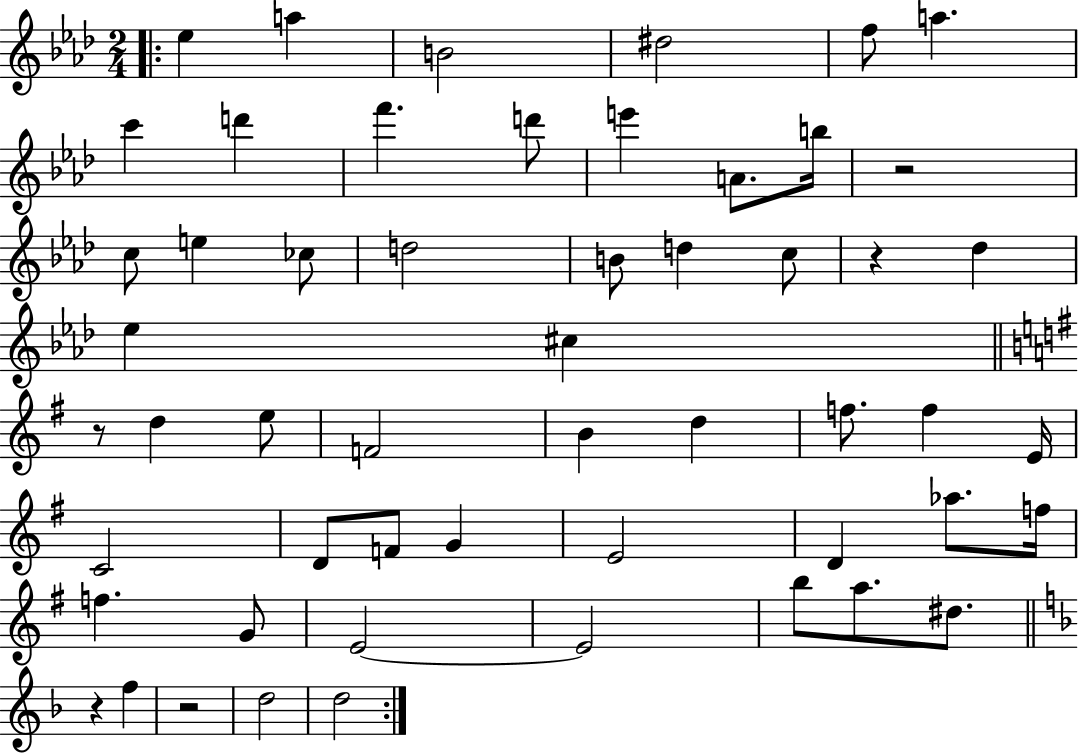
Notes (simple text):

Eb5/q A5/q B4/h D#5/h F5/e A5/q. C6/q D6/q F6/q. D6/e E6/q A4/e. B5/s R/h C5/e E5/q Cb5/e D5/h B4/e D5/q C5/e R/q Db5/q Eb5/q C#5/q R/e D5/q E5/e F4/h B4/q D5/q F5/e. F5/q E4/s C4/h D4/e F4/e G4/q E4/h D4/q Ab5/e. F5/s F5/q. G4/e E4/h E4/h B5/e A5/e. D#5/e. R/q F5/q R/h D5/h D5/h